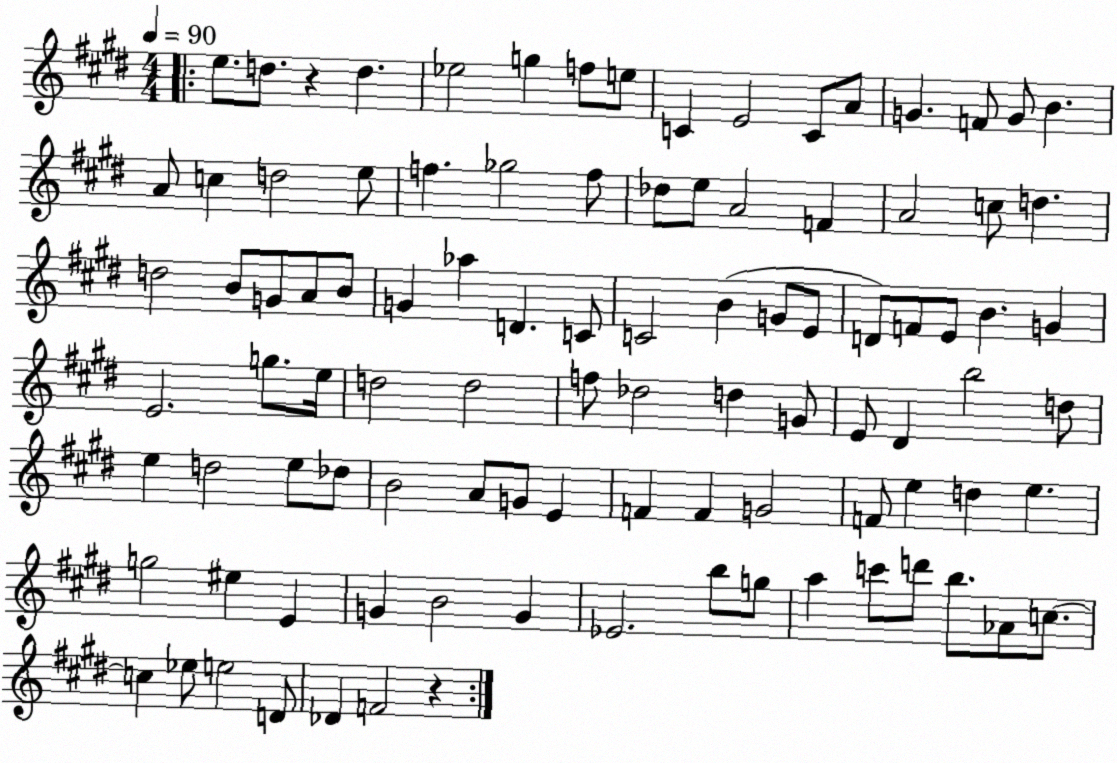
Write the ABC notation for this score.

X:1
T:
M:4/4
L:1/8
Q:1/4=90
K:E
|: e3/2 =d3/2 z2 =d3 | _e4 =g2 =f =e | =C2 E4 =C A | =G3 =F =G B3 |
A =c2 =d4 e | =f3 _g4 =f | _d e A4 =F2 | A4 =c =d3 |
=d4 B =G A B | =G2 _a2 =D3 =C | =C4 (B2 =G E | =D) =F E B3 =G2 |
E6 =g3/2 e/2 | =d4 =d4 | =f _d4 =d2 =G | E D2 b4 =d |
e2 =d4 e _d | B4 A =G E2 | =F2 =F2 =G4 | =F e2 =d2 e3 |
=g4 ^e2 =E2 | =G2 B4 =G2 | _E6 b =g | a2 =c' =d' b3/2 _A =c3/2- |
=c2 _e =e4 =D | _D2 =F4 z2 :|